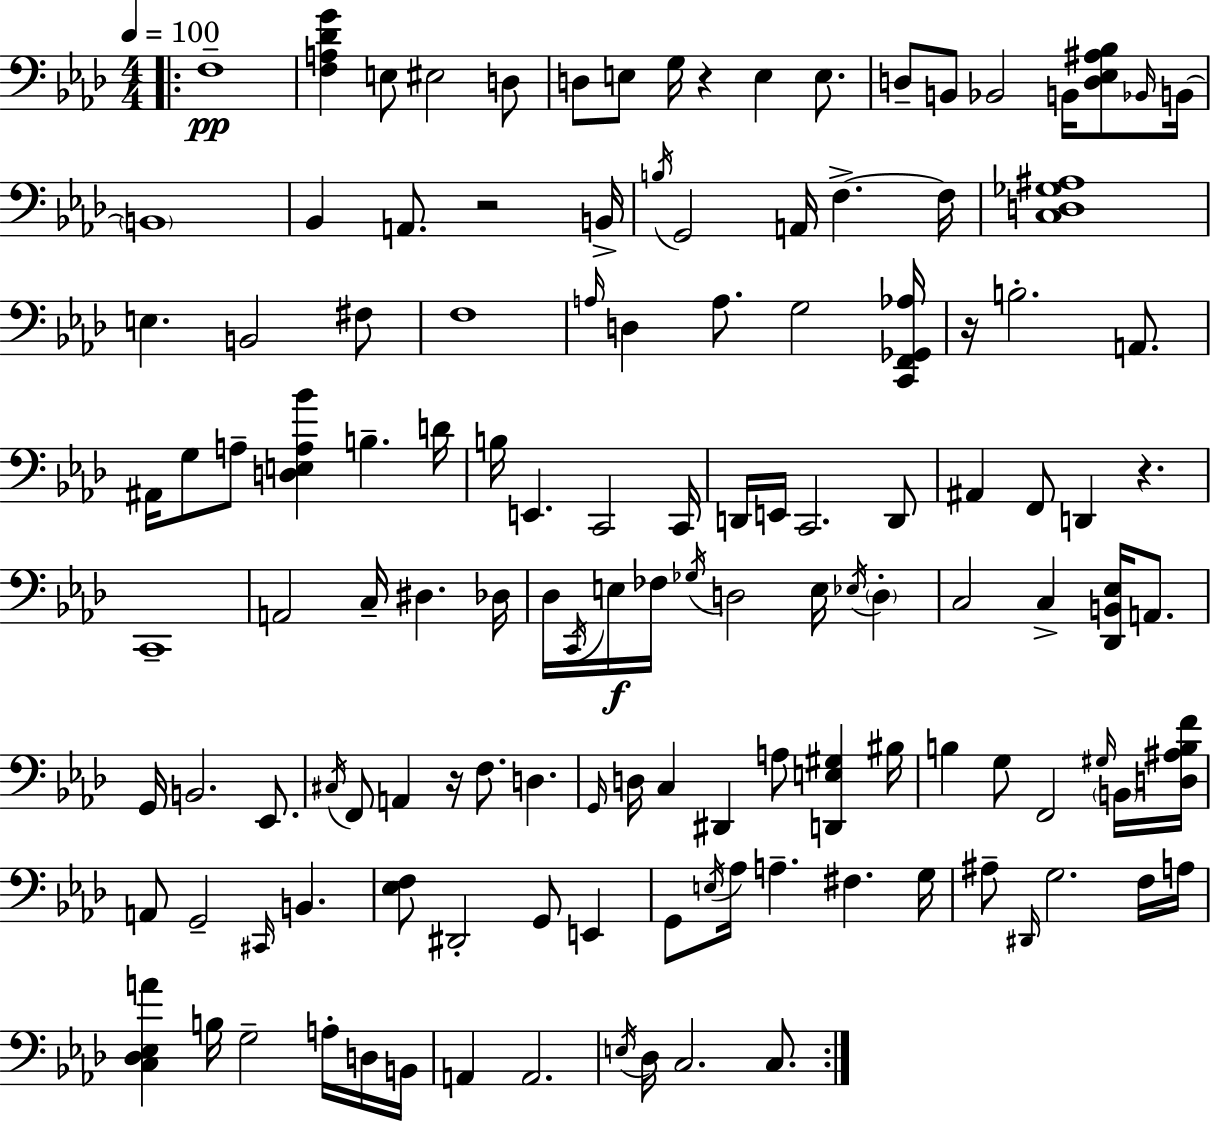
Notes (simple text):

F3/w [F3,A3,Db4,G4]/q E3/e E#3/h D3/e D3/e E3/e G3/s R/q E3/q E3/e. D3/e B2/e Bb2/h B2/s [D3,Eb3,A#3,Bb3]/e {Bb2/s} B2/s B2/w Bb2/q A2/e. R/h B2/s {B3/s} G2/h A2/s F3/q. F3/s [C3,D3,Gb3,A#3]/w E3/q. B2/h F#3/e F3/w {A3/s} D3/q A3/e. G3/h [C2,F2,Gb2,Ab3]/s R/s B3/h. A2/e. A#2/s G3/e A3/e [D3,E3,A3,Bb4]/q B3/q. D4/s B3/s E2/q. C2/h C2/s D2/s E2/s C2/h. D2/e A#2/q F2/e D2/q R/q. C2/w A2/h C3/s D#3/q. Db3/s Db3/s {C2/s} E3/s Fb3/s {Gb3/s} D3/h E3/s {Eb3/s} D3/q C3/h C3/q [Db2,B2,Eb3]/s A2/e. G2/s B2/h. Eb2/e. {C#3/s} F2/e A2/q R/s F3/e. D3/q. {G2/s} D3/s C3/q D#2/q A3/e [D2,E3,G#3]/q B#3/s B3/q G3/e F2/h {G#3/s} B2/s [D3,A#3,B3,F4]/s A2/e G2/h {C#2/s} B2/q. [Eb3,F3]/e D#2/h G2/e E2/q G2/e {E3/s} Ab3/s A3/q. F#3/q. G3/s A#3/e {D#2/s} G3/h. F3/s A3/s [C3,Db3,Eb3,A4]/q B3/s G3/h A3/s D3/s B2/s A2/q A2/h. {E3/s} Db3/s C3/h. C3/e.